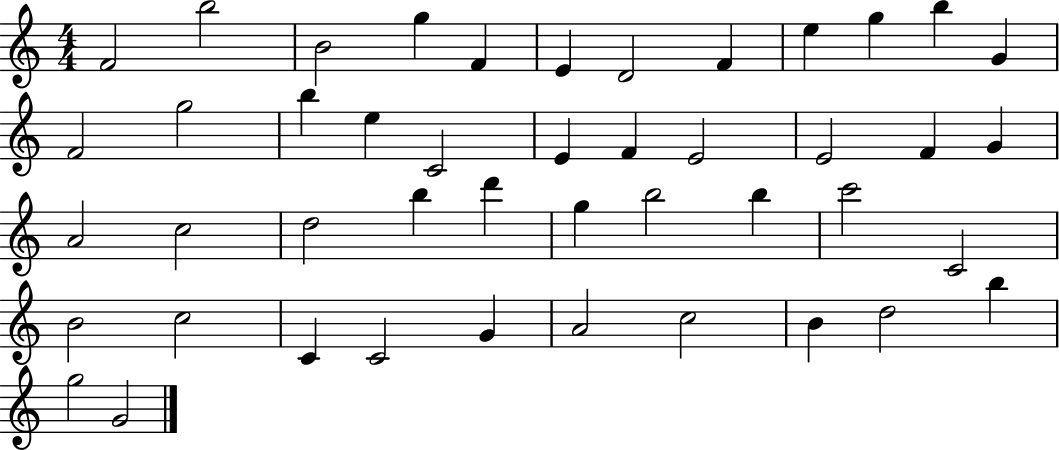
F4/h B5/h B4/h G5/q F4/q E4/q D4/h F4/q E5/q G5/q B5/q G4/q F4/h G5/h B5/q E5/q C4/h E4/q F4/q E4/h E4/h F4/q G4/q A4/h C5/h D5/h B5/q D6/q G5/q B5/h B5/q C6/h C4/h B4/h C5/h C4/q C4/h G4/q A4/h C5/h B4/q D5/h B5/q G5/h G4/h